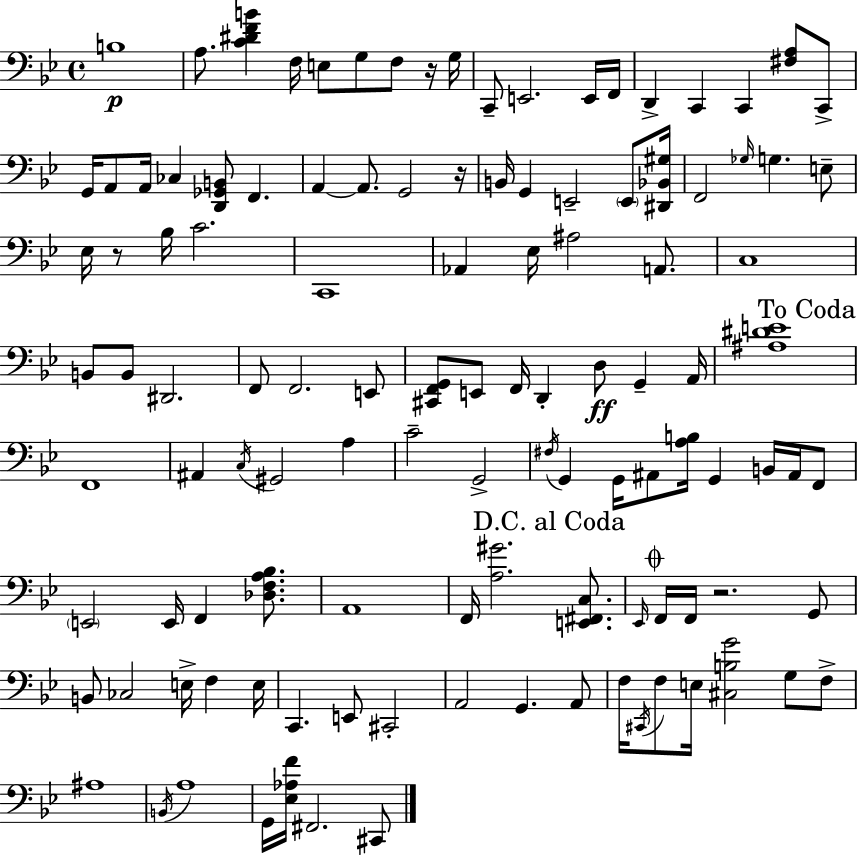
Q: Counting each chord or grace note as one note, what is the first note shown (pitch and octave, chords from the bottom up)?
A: B3